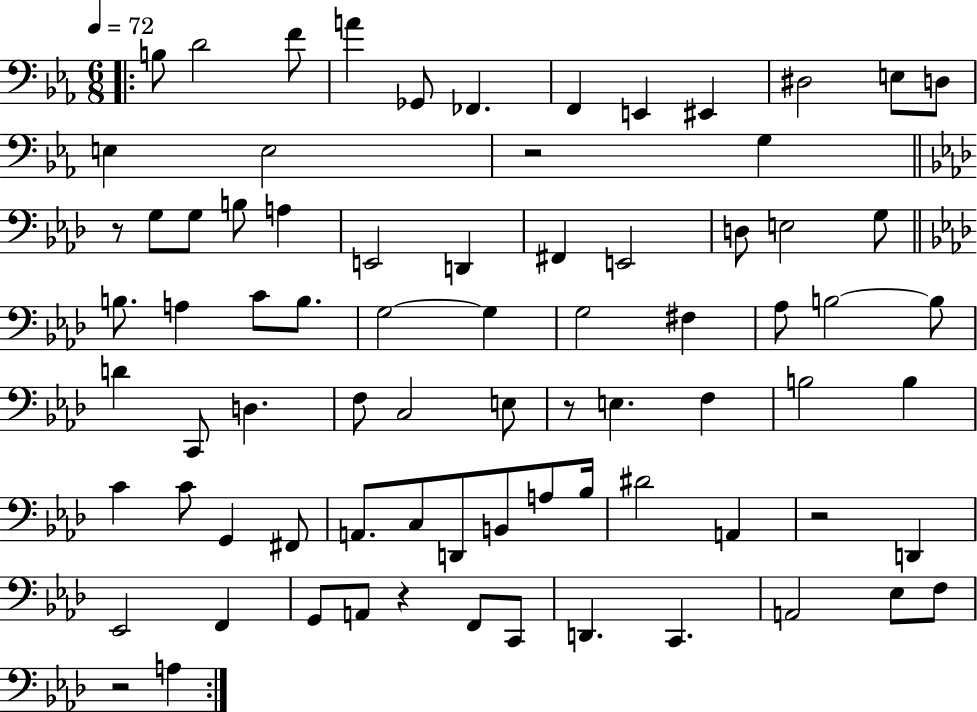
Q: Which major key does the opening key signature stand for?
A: Eb major